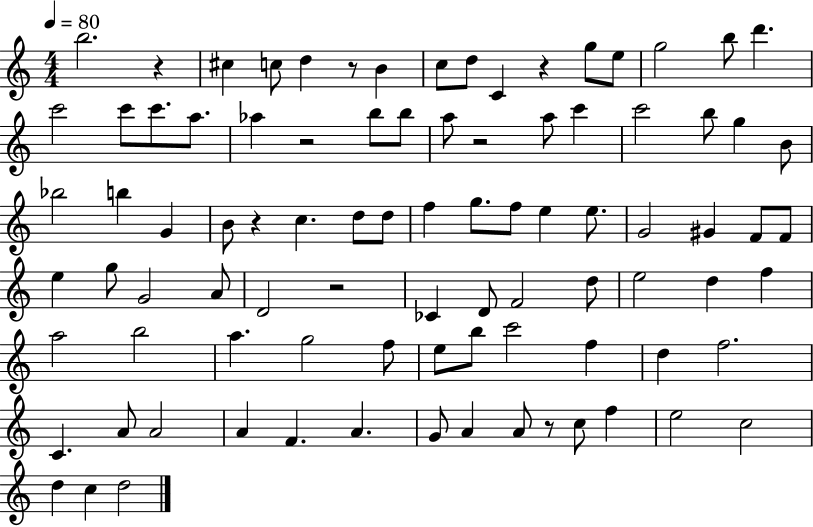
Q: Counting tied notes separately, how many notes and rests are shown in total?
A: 90